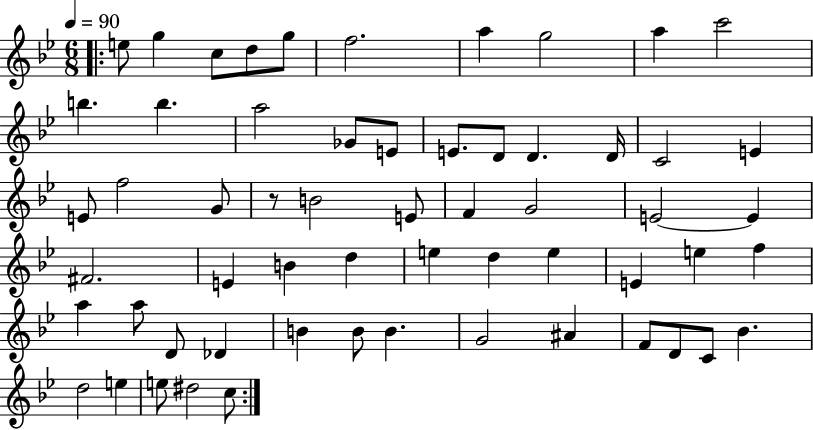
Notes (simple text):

E5/e G5/q C5/e D5/e G5/e F5/h. A5/q G5/h A5/q C6/h B5/q. B5/q. A5/h Gb4/e E4/e E4/e. D4/e D4/q. D4/s C4/h E4/q E4/e F5/h G4/e R/e B4/h E4/e F4/q G4/h E4/h E4/q F#4/h. E4/q B4/q D5/q E5/q D5/q E5/q E4/q E5/q F5/q A5/q A5/e D4/e Db4/q B4/q B4/e B4/q. G4/h A#4/q F4/e D4/e C4/e Bb4/q. D5/h E5/q E5/e D#5/h C5/e